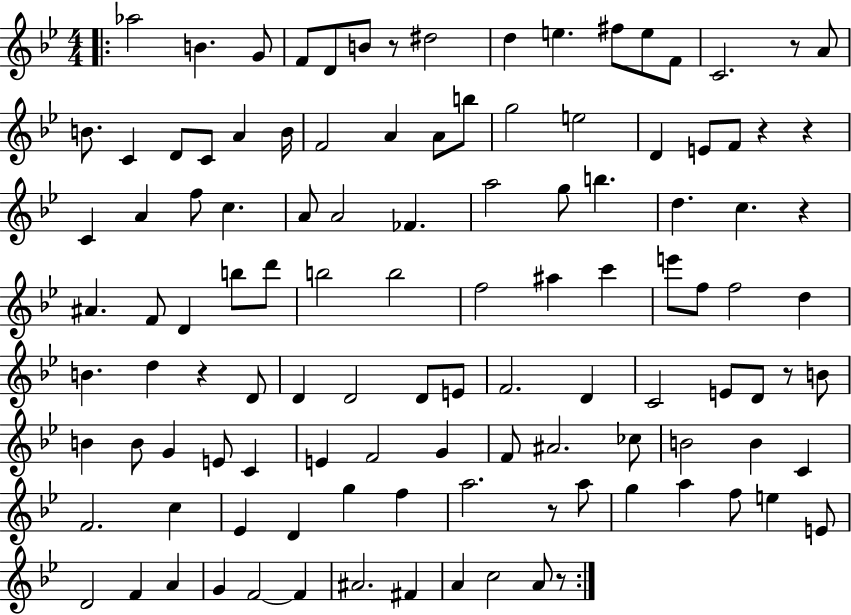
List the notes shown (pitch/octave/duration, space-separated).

Ab5/h B4/q. G4/e F4/e D4/e B4/e R/e D#5/h D5/q E5/q. F#5/e E5/e F4/e C4/h. R/e A4/e B4/e. C4/q D4/e C4/e A4/q B4/s F4/h A4/q A4/e B5/e G5/h E5/h D4/q E4/e F4/e R/q R/q C4/q A4/q F5/e C5/q. A4/e A4/h Fb4/q. A5/h G5/e B5/q. D5/q. C5/q. R/q A#4/q. F4/e D4/q B5/e D6/e B5/h B5/h F5/h A#5/q C6/q E6/e F5/e F5/h D5/q B4/q. D5/q R/q D4/e D4/q D4/h D4/e E4/e F4/h. D4/q C4/h E4/e D4/e R/e B4/e B4/q B4/e G4/q E4/e C4/q E4/q F4/h G4/q F4/e A#4/h. Cb5/e B4/h B4/q C4/q F4/h. C5/q Eb4/q D4/q G5/q F5/q A5/h. R/e A5/e G5/q A5/q F5/e E5/q E4/e D4/h F4/q A4/q G4/q F4/h F4/q A#4/h. F#4/q A4/q C5/h A4/e R/e